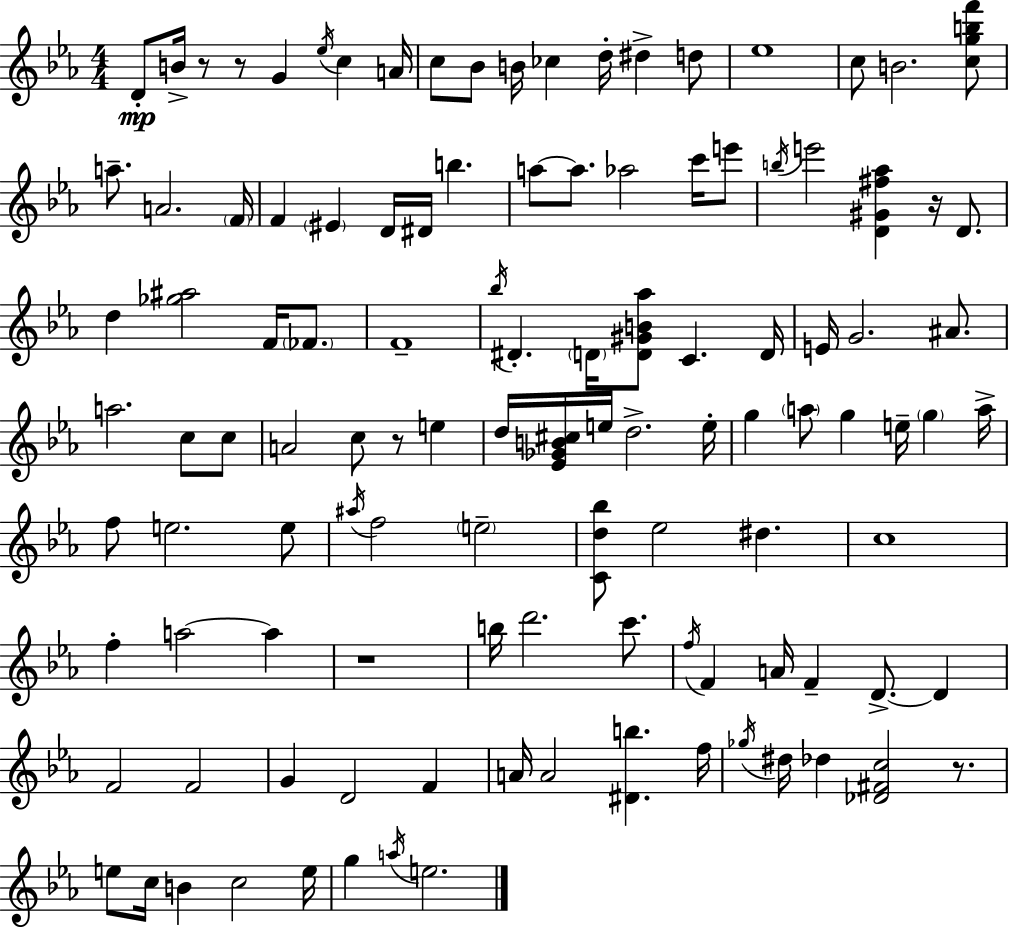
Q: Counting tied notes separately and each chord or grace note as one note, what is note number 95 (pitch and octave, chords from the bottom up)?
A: [D#4,B5]